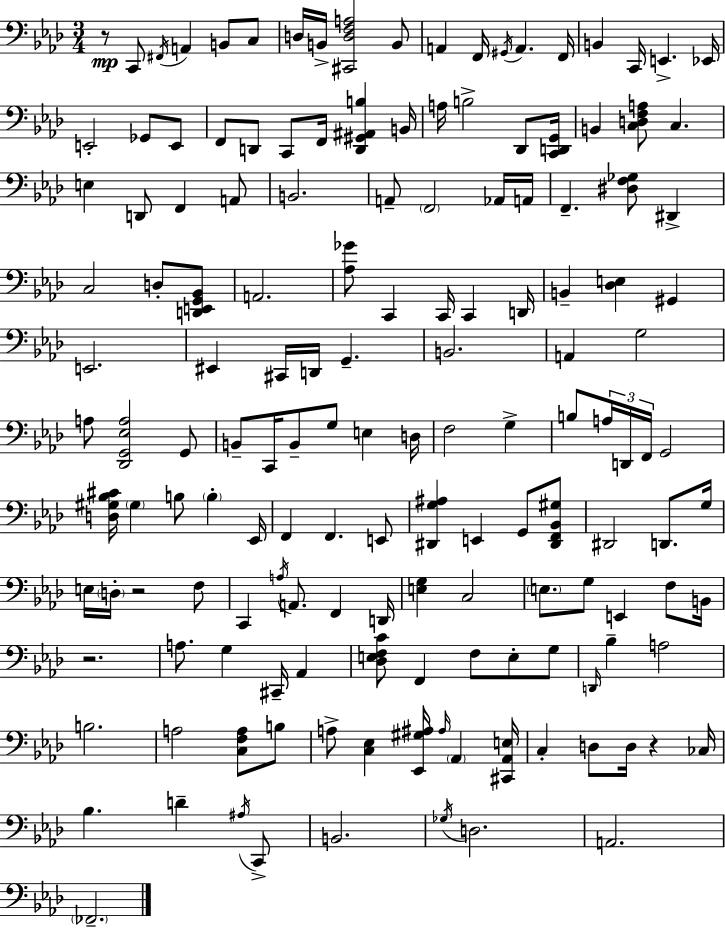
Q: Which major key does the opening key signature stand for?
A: Ab major